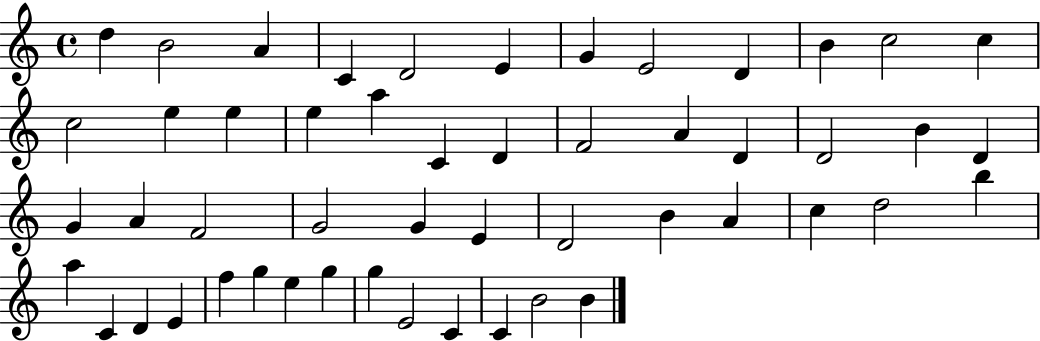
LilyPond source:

{
  \clef treble
  \time 4/4
  \defaultTimeSignature
  \key c \major
  d''4 b'2 a'4 | c'4 d'2 e'4 | g'4 e'2 d'4 | b'4 c''2 c''4 | \break c''2 e''4 e''4 | e''4 a''4 c'4 d'4 | f'2 a'4 d'4 | d'2 b'4 d'4 | \break g'4 a'4 f'2 | g'2 g'4 e'4 | d'2 b'4 a'4 | c''4 d''2 b''4 | \break a''4 c'4 d'4 e'4 | f''4 g''4 e''4 g''4 | g''4 e'2 c'4 | c'4 b'2 b'4 | \break \bar "|."
}